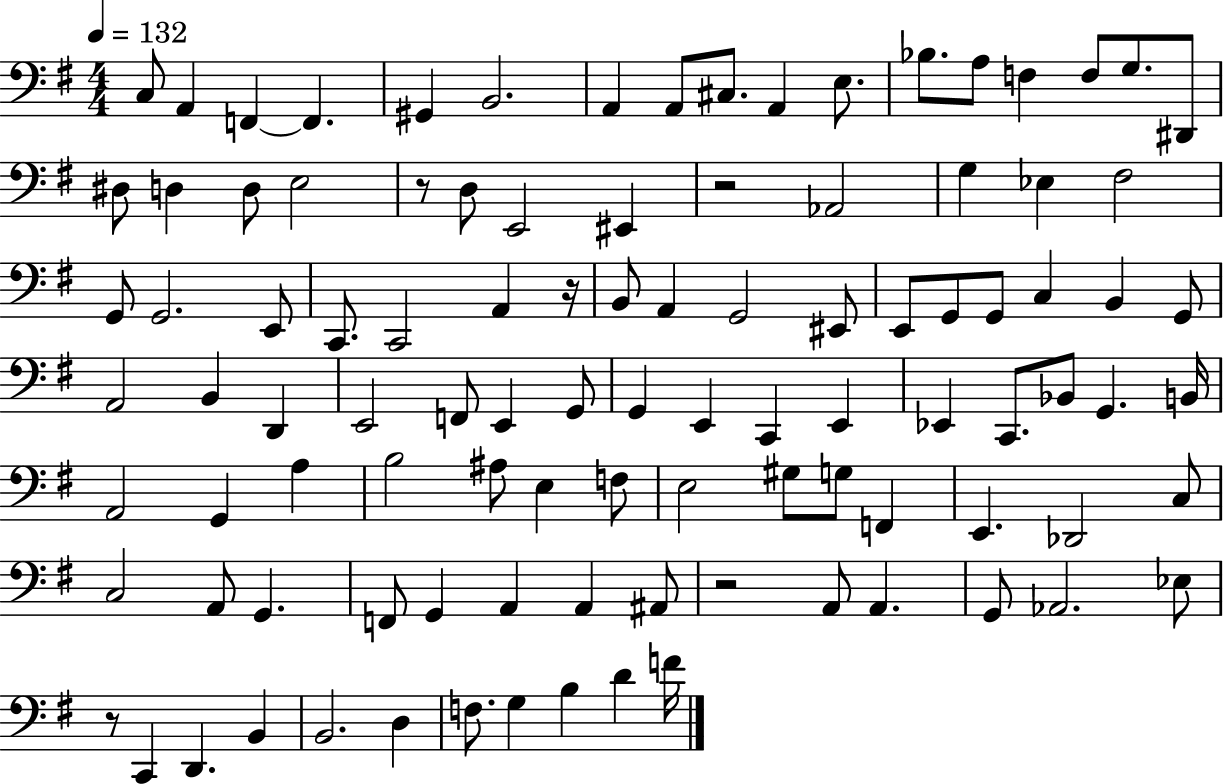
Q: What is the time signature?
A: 4/4